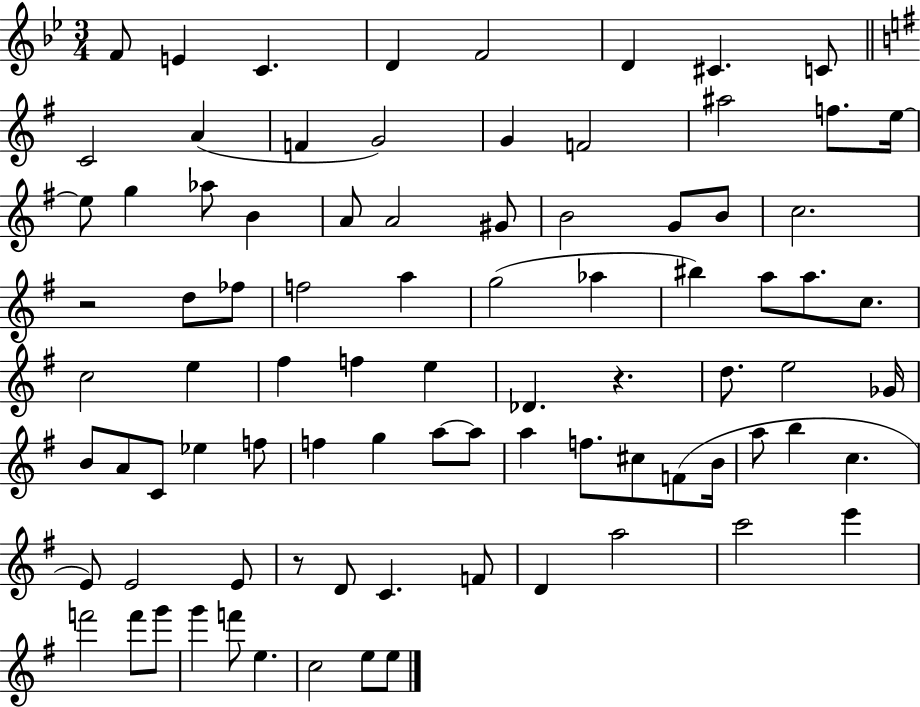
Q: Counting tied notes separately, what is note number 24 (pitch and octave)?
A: G#4